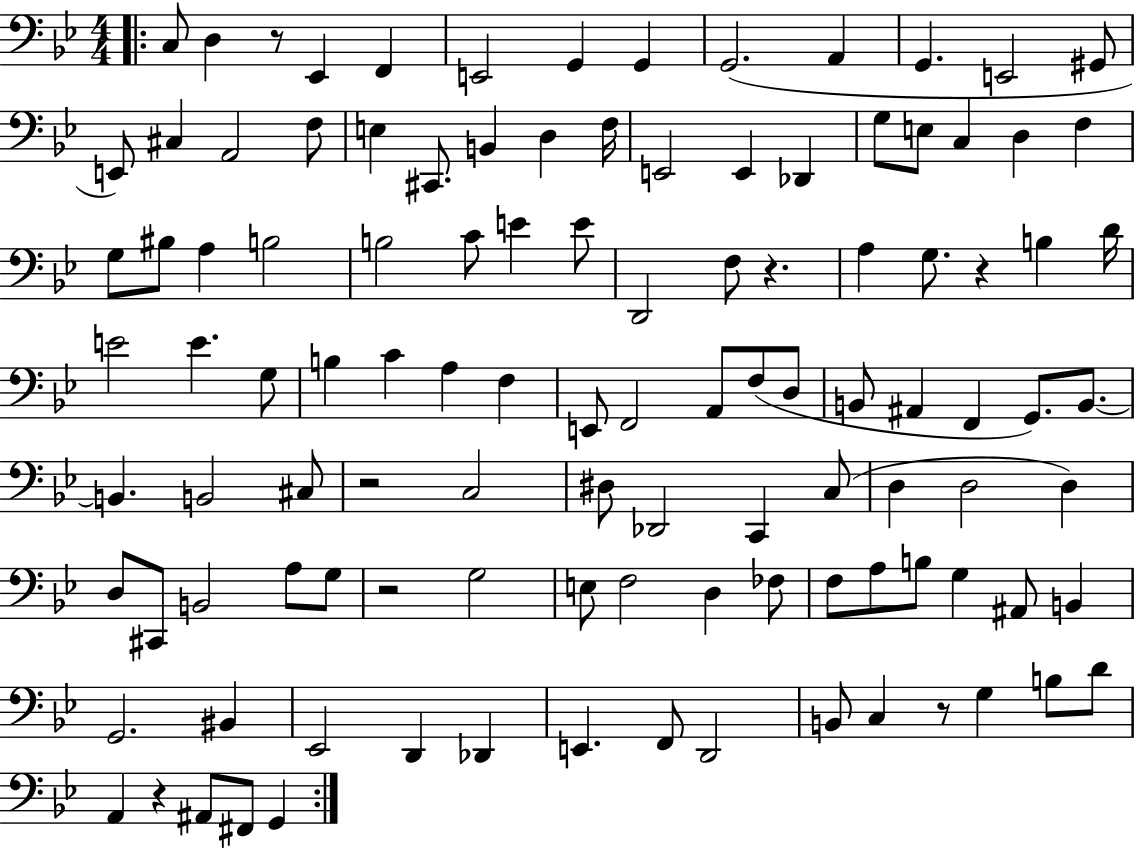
{
  \clef bass
  \numericTimeSignature
  \time 4/4
  \key bes \major
  \repeat volta 2 { \bar ".|:" c8 d4 r8 ees,4 f,4 | e,2 g,4 g,4 | g,2.( a,4 | g,4. e,2 gis,8 | \break e,8) cis4 a,2 f8 | e4 cis,8. b,4 d4 f16 | e,2 e,4 des,4 | g8 e8 c4 d4 f4 | \break g8 bis8 a4 b2 | b2 c'8 e'4 e'8 | d,2 f8 r4. | a4 g8. r4 b4 d'16 | \break e'2 e'4. g8 | b4 c'4 a4 f4 | e,8 f,2 a,8 f8( d8 | b,8 ais,4 f,4 g,8.) b,8.~ | \break b,4. b,2 cis8 | r2 c2 | dis8 des,2 c,4 c8( | d4 d2 d4) | \break d8 cis,8 b,2 a8 g8 | r2 g2 | e8 f2 d4 fes8 | f8 a8 b8 g4 ais,8 b,4 | \break g,2. bis,4 | ees,2 d,4 des,4 | e,4. f,8 d,2 | b,8 c4 r8 g4 b8 d'8 | \break a,4 r4 ais,8 fis,8 g,4 | }
}